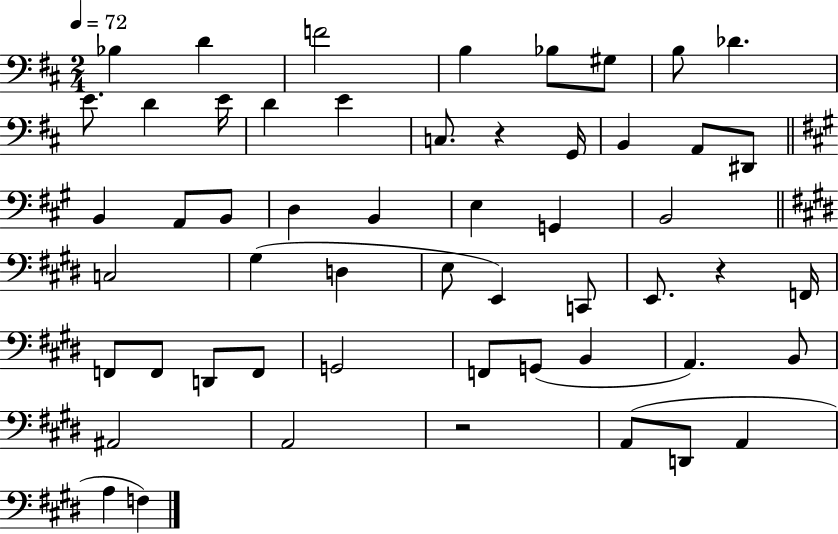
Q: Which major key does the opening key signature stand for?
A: D major